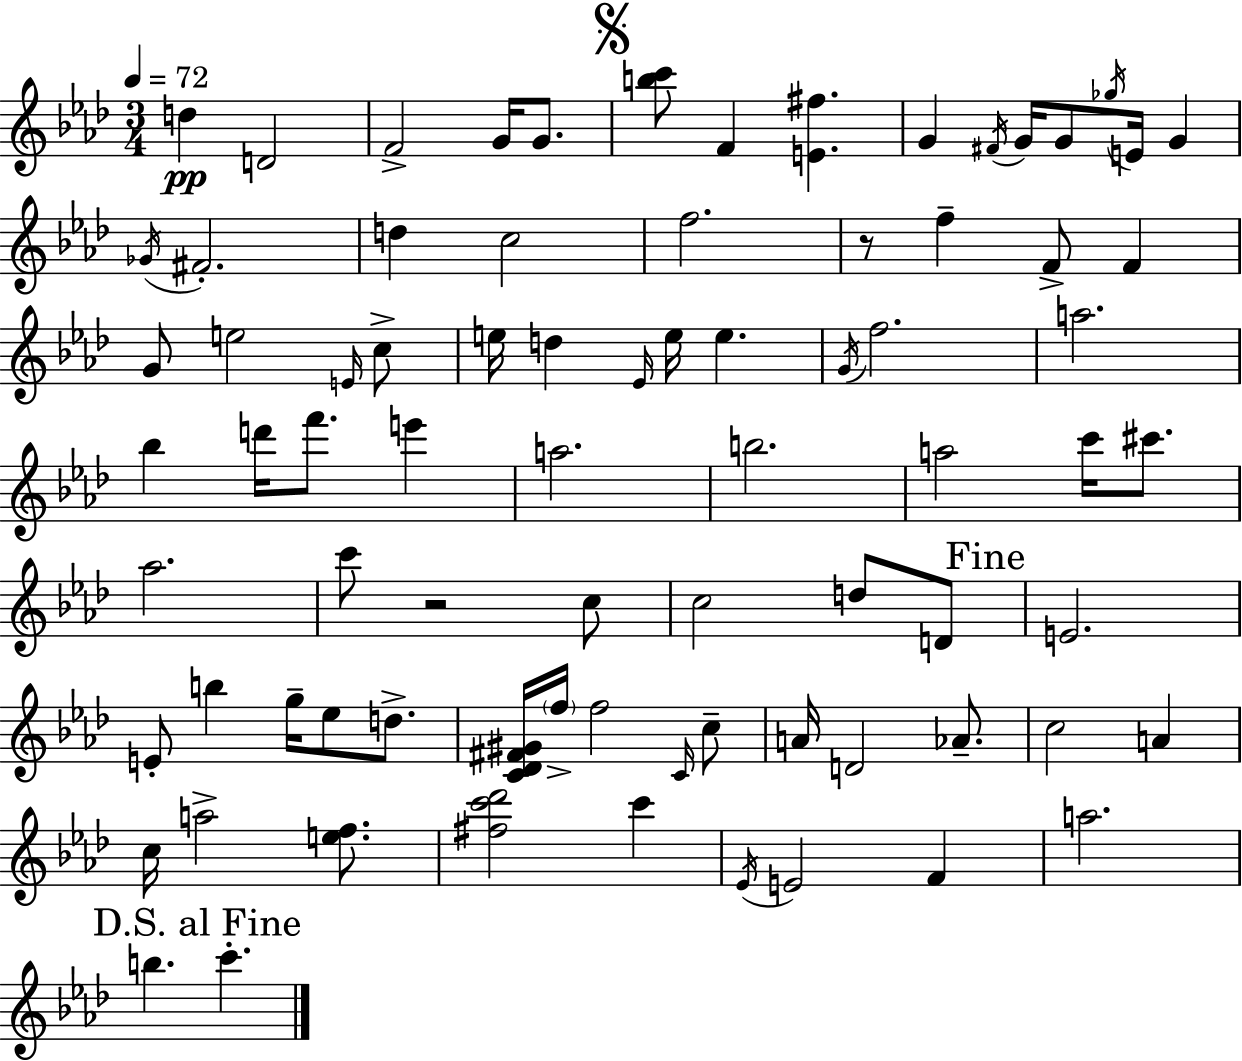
D5/q D4/h F4/h G4/s G4/e. [B5,C6]/e F4/q [E4,F#5]/q. G4/q {F#4/s} G4/s G4/e {Gb5/s} E4/s G4/q {Gb4/s} F#4/h. D5/q C5/h F5/h. R/e F5/q F4/e F4/q G4/e E5/h {E4/s} C5/e E5/s D5/q {Eb4/s} E5/s E5/q. {G4/s} F5/h. A5/h. Bb5/q D6/s F6/e. E6/q A5/h. B5/h. A5/h C6/s C#6/e. Ab5/h. C6/e R/h C5/e C5/h D5/e D4/e E4/h. E4/e B5/q G5/s Eb5/e D5/e. [C4,Db4,F#4,G#4]/s F5/s F5/h {C4/s} C5/e A4/s D4/h Ab4/e. C5/h A4/q C5/s A5/h [E5,F5]/e. [F#5,C6,Db6]/h C6/q {Eb4/s} E4/h F4/q A5/h. B5/q. C6/q.